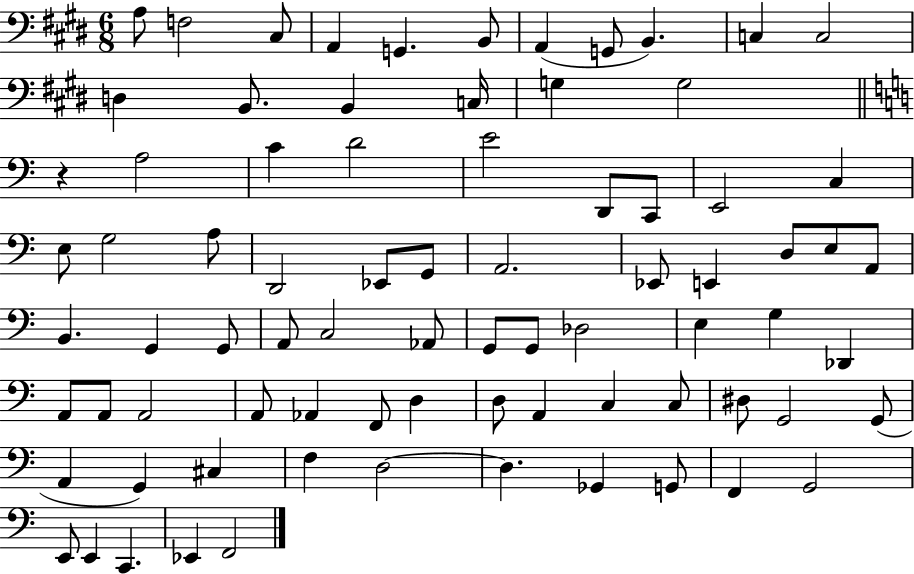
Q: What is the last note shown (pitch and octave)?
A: F2